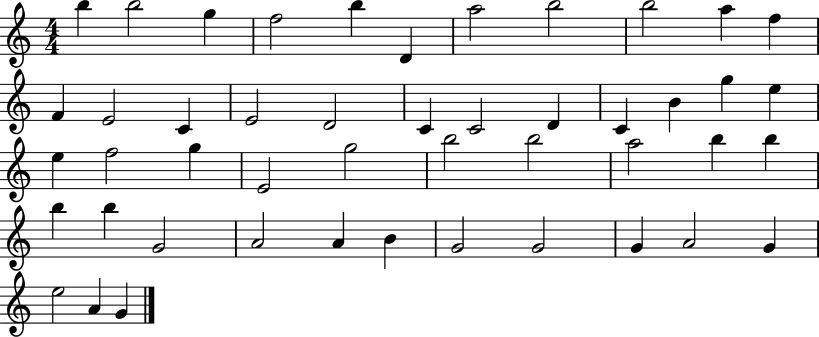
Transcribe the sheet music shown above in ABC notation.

X:1
T:
M:4/4
L:1/8
K:C
b2 b4 g2 | f4 b2 D2 | a4 b4 | b4 a2 f2 |
F2 E4 C2 | E4 D4 | C2 C4 D2 | C2 B2 g2 e2 |
e2 f4 g2 | E4 g4 | b4 b4 | a4 b2 b2 |
b2 b2 G4 | A4 A2 B2 | G4 G4 | G2 A4 G2 |
e4 A2 G2 |]